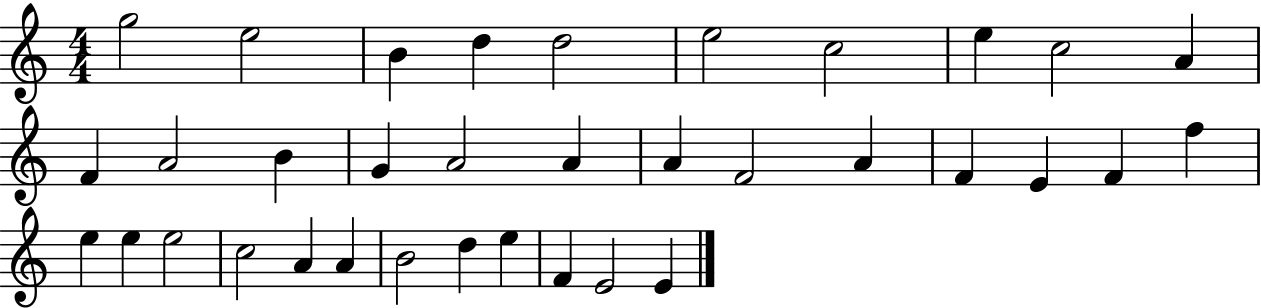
G5/h E5/h B4/q D5/q D5/h E5/h C5/h E5/q C5/h A4/q F4/q A4/h B4/q G4/q A4/h A4/q A4/q F4/h A4/q F4/q E4/q F4/q F5/q E5/q E5/q E5/h C5/h A4/q A4/q B4/h D5/q E5/q F4/q E4/h E4/q